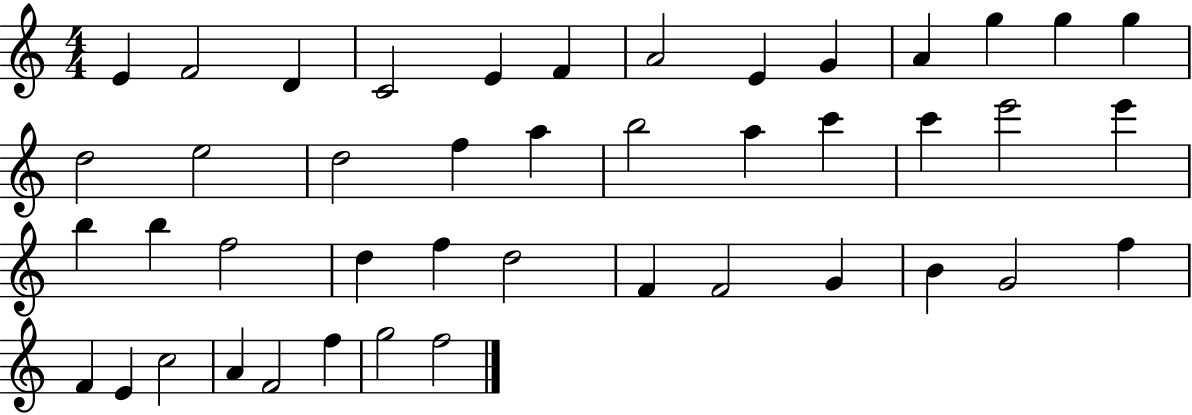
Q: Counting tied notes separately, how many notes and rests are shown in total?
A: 44